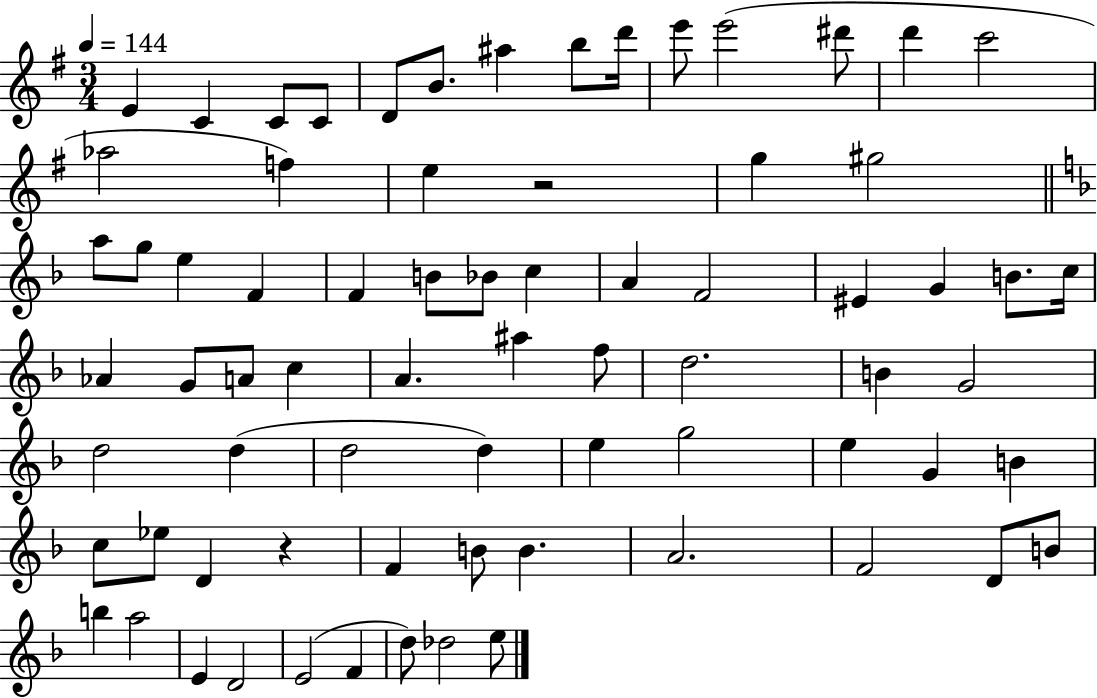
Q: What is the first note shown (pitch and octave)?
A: E4